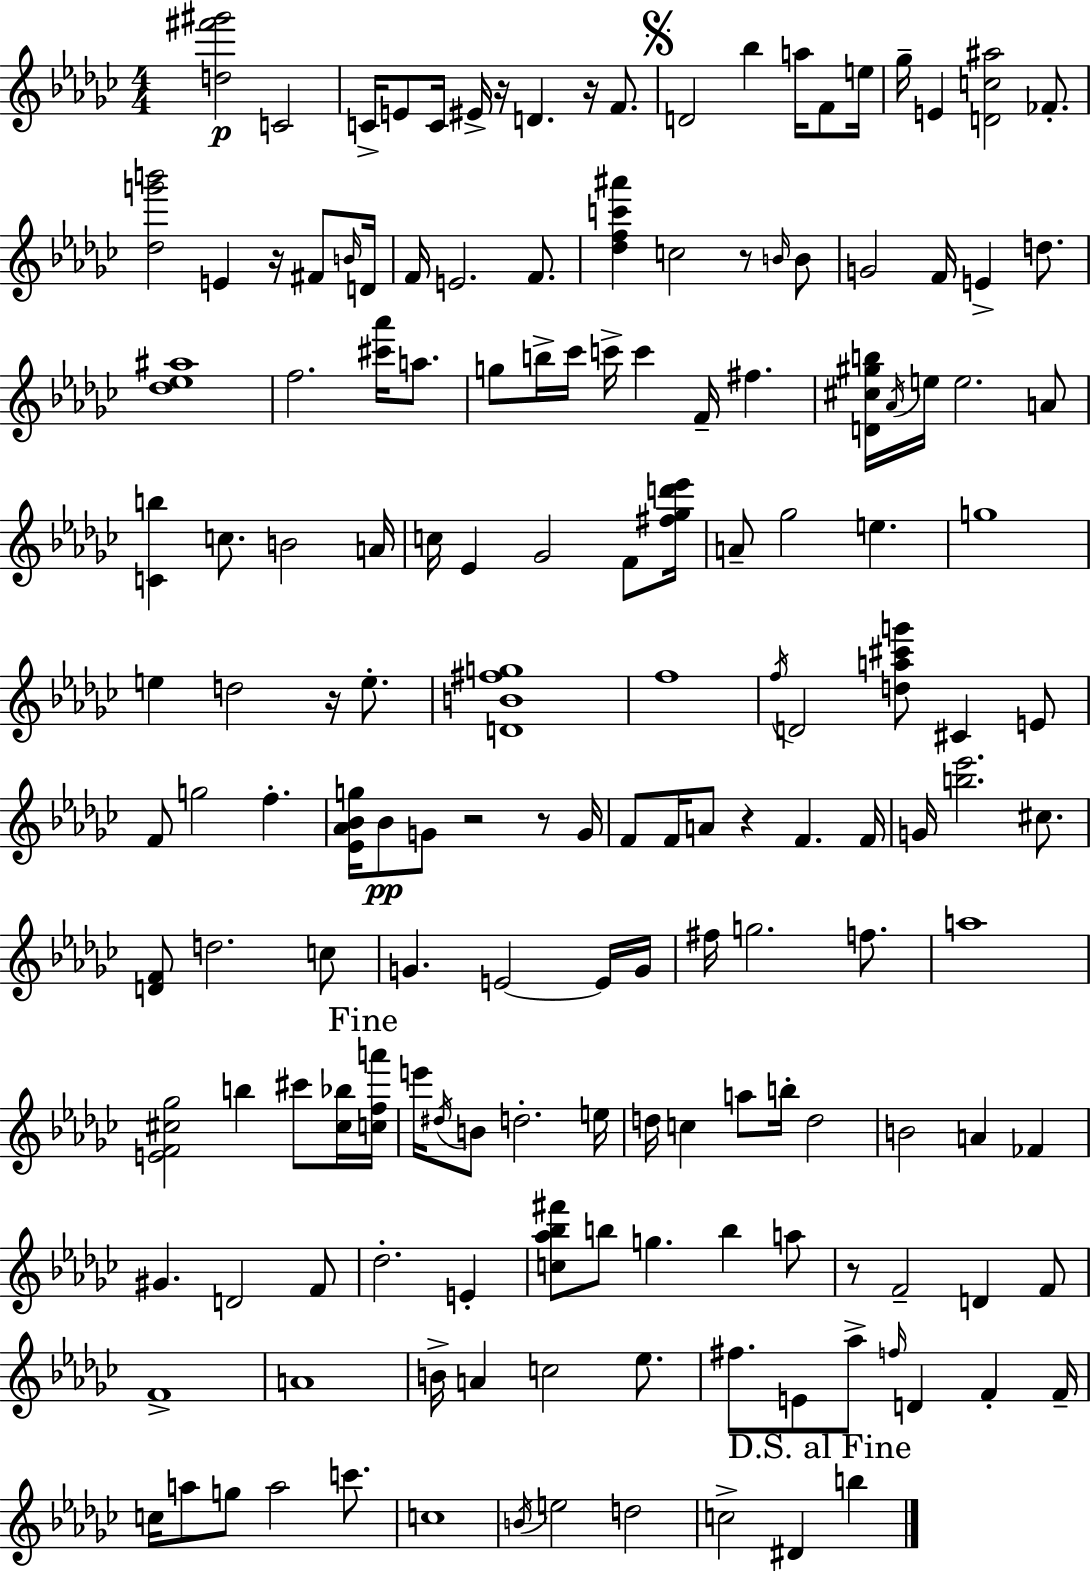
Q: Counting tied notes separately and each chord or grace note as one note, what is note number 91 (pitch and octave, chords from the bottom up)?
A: G4